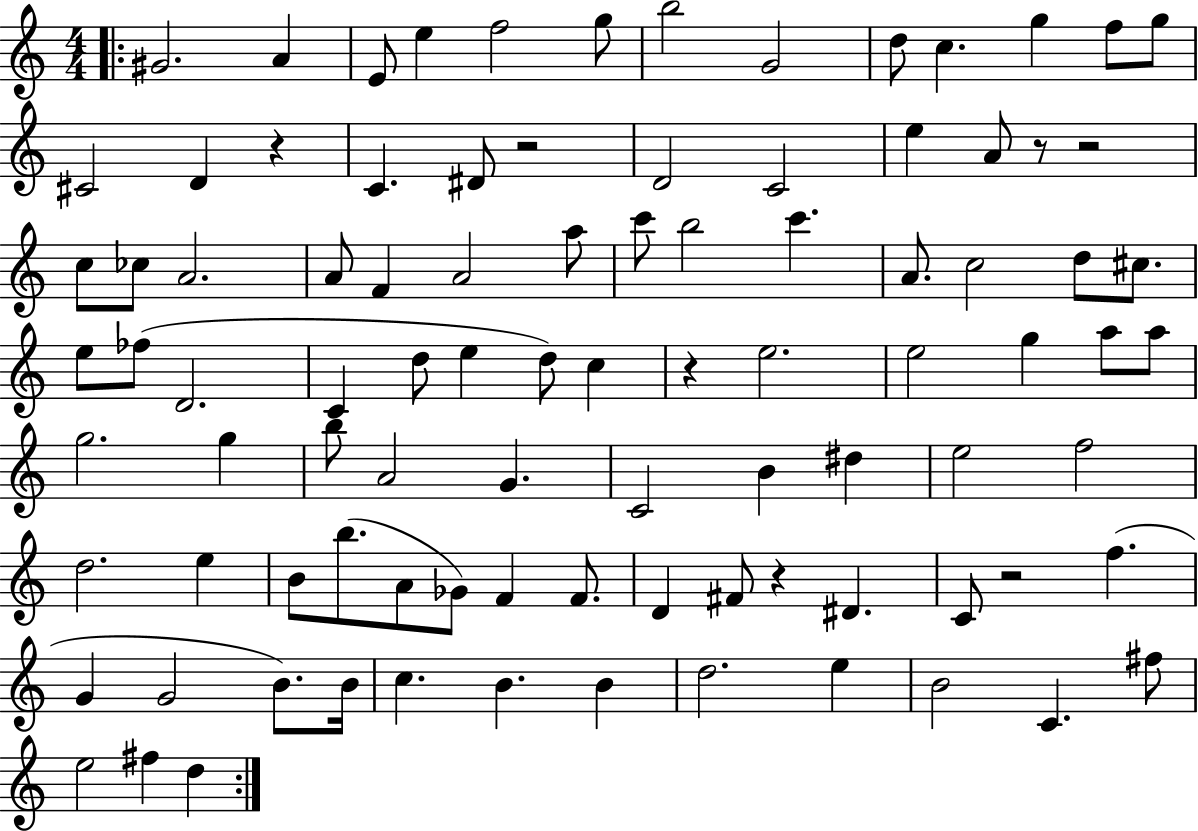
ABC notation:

X:1
T:
M:4/4
L:1/8
K:C
|: ^G6 A2 | E e2 f4 g | b4 G4 | d c3 g2 f g |
^C4 D2 z2 | C3 ^D z4 | D4 C4 | e2 A z z4 |
c _c A6 | A F2 A4 a | c' b4 c'3 | A3/2 c4 d ^c3/2 |
e (_f D6 | C2 d e2 d) c2 | z2 e6 | e4 g2 a a |
g6 g2 | b A4 G3 | C4 B2 ^d2 | e4 f4 |
d6 e2 | B (b3/2 A _G) F2 F3/2 | D2 ^F z2 ^D3 | C z4 (f3 |
G2 G4 B3/2) B/2 | c3 B3 B2 | d6 e2 | B4 C3 ^f |
e4 ^f2 d2 :|